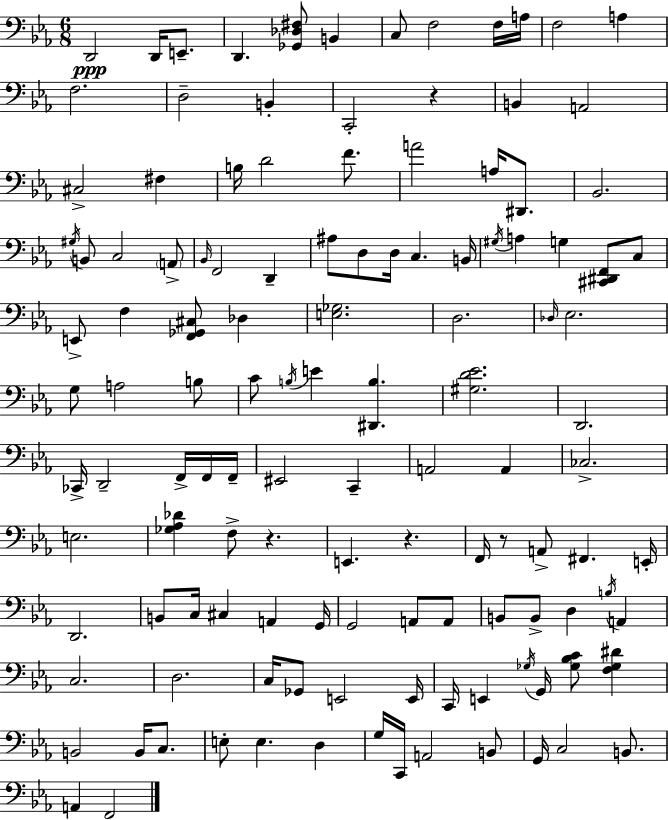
{
  \clef bass
  \numericTimeSignature
  \time 6/8
  \key ees \major
  d,2\ppp d,16 e,8.-- | d,4. <ges, des fis>8 b,4 | c8 f2 f16 a16 | f2 a4 | \break f2. | d2-- b,4-. | c,2-. r4 | b,4 a,2 | \break cis2-> fis4 | b16 d'2 f'8. | a'2 a16 dis,8. | bes,2. | \break \acciaccatura { gis16 } b,8 c2 \parenthesize a,8-> | \grace { bes,16 } f,2 d,4-- | ais8 d8 d16 c4. b,16 | \acciaccatura { gis16 } a4 g4 <cis, dis, f,>8 c8 | \break e,8-> f4 <f, ges, cis>8 des4 | <e ges>2. | d2. | \grace { des16 } ees2. | \break g8 a2 b8 | c'8 \acciaccatura { b16 } e'4 <dis, b>4. | <gis d' ees'>2. | d,2. | \break ces,16-> d,2-- f,16-> f,16 f,16-- | eis,2 c,4-- | a,2 a,4 | ces2.-> | \break e2. | <ges aes des'>4 f8-> r4. | e,4. r4. | f,16 r8 a,8-> fis,4. e,16-. | \break d,2. | b,8 c16 cis4 a,4 g,16 | g,2 a,8 a,8 | b,8 b,8-> d4 \acciaccatura { b16 } a,4 | \break c2. | d2. | c16 ges,8 e,2 e,16 | c,16 e,4 \acciaccatura { ges16 } g,16 <ges bes c'>8 <f ges dis'>4 | \break b,2 b,16 c8. | e8-. e4. d4 | g16 c,16 a,2 b,8 | g,16 c2 b,8. | \break a,4 f,2 | \bar "|."
}